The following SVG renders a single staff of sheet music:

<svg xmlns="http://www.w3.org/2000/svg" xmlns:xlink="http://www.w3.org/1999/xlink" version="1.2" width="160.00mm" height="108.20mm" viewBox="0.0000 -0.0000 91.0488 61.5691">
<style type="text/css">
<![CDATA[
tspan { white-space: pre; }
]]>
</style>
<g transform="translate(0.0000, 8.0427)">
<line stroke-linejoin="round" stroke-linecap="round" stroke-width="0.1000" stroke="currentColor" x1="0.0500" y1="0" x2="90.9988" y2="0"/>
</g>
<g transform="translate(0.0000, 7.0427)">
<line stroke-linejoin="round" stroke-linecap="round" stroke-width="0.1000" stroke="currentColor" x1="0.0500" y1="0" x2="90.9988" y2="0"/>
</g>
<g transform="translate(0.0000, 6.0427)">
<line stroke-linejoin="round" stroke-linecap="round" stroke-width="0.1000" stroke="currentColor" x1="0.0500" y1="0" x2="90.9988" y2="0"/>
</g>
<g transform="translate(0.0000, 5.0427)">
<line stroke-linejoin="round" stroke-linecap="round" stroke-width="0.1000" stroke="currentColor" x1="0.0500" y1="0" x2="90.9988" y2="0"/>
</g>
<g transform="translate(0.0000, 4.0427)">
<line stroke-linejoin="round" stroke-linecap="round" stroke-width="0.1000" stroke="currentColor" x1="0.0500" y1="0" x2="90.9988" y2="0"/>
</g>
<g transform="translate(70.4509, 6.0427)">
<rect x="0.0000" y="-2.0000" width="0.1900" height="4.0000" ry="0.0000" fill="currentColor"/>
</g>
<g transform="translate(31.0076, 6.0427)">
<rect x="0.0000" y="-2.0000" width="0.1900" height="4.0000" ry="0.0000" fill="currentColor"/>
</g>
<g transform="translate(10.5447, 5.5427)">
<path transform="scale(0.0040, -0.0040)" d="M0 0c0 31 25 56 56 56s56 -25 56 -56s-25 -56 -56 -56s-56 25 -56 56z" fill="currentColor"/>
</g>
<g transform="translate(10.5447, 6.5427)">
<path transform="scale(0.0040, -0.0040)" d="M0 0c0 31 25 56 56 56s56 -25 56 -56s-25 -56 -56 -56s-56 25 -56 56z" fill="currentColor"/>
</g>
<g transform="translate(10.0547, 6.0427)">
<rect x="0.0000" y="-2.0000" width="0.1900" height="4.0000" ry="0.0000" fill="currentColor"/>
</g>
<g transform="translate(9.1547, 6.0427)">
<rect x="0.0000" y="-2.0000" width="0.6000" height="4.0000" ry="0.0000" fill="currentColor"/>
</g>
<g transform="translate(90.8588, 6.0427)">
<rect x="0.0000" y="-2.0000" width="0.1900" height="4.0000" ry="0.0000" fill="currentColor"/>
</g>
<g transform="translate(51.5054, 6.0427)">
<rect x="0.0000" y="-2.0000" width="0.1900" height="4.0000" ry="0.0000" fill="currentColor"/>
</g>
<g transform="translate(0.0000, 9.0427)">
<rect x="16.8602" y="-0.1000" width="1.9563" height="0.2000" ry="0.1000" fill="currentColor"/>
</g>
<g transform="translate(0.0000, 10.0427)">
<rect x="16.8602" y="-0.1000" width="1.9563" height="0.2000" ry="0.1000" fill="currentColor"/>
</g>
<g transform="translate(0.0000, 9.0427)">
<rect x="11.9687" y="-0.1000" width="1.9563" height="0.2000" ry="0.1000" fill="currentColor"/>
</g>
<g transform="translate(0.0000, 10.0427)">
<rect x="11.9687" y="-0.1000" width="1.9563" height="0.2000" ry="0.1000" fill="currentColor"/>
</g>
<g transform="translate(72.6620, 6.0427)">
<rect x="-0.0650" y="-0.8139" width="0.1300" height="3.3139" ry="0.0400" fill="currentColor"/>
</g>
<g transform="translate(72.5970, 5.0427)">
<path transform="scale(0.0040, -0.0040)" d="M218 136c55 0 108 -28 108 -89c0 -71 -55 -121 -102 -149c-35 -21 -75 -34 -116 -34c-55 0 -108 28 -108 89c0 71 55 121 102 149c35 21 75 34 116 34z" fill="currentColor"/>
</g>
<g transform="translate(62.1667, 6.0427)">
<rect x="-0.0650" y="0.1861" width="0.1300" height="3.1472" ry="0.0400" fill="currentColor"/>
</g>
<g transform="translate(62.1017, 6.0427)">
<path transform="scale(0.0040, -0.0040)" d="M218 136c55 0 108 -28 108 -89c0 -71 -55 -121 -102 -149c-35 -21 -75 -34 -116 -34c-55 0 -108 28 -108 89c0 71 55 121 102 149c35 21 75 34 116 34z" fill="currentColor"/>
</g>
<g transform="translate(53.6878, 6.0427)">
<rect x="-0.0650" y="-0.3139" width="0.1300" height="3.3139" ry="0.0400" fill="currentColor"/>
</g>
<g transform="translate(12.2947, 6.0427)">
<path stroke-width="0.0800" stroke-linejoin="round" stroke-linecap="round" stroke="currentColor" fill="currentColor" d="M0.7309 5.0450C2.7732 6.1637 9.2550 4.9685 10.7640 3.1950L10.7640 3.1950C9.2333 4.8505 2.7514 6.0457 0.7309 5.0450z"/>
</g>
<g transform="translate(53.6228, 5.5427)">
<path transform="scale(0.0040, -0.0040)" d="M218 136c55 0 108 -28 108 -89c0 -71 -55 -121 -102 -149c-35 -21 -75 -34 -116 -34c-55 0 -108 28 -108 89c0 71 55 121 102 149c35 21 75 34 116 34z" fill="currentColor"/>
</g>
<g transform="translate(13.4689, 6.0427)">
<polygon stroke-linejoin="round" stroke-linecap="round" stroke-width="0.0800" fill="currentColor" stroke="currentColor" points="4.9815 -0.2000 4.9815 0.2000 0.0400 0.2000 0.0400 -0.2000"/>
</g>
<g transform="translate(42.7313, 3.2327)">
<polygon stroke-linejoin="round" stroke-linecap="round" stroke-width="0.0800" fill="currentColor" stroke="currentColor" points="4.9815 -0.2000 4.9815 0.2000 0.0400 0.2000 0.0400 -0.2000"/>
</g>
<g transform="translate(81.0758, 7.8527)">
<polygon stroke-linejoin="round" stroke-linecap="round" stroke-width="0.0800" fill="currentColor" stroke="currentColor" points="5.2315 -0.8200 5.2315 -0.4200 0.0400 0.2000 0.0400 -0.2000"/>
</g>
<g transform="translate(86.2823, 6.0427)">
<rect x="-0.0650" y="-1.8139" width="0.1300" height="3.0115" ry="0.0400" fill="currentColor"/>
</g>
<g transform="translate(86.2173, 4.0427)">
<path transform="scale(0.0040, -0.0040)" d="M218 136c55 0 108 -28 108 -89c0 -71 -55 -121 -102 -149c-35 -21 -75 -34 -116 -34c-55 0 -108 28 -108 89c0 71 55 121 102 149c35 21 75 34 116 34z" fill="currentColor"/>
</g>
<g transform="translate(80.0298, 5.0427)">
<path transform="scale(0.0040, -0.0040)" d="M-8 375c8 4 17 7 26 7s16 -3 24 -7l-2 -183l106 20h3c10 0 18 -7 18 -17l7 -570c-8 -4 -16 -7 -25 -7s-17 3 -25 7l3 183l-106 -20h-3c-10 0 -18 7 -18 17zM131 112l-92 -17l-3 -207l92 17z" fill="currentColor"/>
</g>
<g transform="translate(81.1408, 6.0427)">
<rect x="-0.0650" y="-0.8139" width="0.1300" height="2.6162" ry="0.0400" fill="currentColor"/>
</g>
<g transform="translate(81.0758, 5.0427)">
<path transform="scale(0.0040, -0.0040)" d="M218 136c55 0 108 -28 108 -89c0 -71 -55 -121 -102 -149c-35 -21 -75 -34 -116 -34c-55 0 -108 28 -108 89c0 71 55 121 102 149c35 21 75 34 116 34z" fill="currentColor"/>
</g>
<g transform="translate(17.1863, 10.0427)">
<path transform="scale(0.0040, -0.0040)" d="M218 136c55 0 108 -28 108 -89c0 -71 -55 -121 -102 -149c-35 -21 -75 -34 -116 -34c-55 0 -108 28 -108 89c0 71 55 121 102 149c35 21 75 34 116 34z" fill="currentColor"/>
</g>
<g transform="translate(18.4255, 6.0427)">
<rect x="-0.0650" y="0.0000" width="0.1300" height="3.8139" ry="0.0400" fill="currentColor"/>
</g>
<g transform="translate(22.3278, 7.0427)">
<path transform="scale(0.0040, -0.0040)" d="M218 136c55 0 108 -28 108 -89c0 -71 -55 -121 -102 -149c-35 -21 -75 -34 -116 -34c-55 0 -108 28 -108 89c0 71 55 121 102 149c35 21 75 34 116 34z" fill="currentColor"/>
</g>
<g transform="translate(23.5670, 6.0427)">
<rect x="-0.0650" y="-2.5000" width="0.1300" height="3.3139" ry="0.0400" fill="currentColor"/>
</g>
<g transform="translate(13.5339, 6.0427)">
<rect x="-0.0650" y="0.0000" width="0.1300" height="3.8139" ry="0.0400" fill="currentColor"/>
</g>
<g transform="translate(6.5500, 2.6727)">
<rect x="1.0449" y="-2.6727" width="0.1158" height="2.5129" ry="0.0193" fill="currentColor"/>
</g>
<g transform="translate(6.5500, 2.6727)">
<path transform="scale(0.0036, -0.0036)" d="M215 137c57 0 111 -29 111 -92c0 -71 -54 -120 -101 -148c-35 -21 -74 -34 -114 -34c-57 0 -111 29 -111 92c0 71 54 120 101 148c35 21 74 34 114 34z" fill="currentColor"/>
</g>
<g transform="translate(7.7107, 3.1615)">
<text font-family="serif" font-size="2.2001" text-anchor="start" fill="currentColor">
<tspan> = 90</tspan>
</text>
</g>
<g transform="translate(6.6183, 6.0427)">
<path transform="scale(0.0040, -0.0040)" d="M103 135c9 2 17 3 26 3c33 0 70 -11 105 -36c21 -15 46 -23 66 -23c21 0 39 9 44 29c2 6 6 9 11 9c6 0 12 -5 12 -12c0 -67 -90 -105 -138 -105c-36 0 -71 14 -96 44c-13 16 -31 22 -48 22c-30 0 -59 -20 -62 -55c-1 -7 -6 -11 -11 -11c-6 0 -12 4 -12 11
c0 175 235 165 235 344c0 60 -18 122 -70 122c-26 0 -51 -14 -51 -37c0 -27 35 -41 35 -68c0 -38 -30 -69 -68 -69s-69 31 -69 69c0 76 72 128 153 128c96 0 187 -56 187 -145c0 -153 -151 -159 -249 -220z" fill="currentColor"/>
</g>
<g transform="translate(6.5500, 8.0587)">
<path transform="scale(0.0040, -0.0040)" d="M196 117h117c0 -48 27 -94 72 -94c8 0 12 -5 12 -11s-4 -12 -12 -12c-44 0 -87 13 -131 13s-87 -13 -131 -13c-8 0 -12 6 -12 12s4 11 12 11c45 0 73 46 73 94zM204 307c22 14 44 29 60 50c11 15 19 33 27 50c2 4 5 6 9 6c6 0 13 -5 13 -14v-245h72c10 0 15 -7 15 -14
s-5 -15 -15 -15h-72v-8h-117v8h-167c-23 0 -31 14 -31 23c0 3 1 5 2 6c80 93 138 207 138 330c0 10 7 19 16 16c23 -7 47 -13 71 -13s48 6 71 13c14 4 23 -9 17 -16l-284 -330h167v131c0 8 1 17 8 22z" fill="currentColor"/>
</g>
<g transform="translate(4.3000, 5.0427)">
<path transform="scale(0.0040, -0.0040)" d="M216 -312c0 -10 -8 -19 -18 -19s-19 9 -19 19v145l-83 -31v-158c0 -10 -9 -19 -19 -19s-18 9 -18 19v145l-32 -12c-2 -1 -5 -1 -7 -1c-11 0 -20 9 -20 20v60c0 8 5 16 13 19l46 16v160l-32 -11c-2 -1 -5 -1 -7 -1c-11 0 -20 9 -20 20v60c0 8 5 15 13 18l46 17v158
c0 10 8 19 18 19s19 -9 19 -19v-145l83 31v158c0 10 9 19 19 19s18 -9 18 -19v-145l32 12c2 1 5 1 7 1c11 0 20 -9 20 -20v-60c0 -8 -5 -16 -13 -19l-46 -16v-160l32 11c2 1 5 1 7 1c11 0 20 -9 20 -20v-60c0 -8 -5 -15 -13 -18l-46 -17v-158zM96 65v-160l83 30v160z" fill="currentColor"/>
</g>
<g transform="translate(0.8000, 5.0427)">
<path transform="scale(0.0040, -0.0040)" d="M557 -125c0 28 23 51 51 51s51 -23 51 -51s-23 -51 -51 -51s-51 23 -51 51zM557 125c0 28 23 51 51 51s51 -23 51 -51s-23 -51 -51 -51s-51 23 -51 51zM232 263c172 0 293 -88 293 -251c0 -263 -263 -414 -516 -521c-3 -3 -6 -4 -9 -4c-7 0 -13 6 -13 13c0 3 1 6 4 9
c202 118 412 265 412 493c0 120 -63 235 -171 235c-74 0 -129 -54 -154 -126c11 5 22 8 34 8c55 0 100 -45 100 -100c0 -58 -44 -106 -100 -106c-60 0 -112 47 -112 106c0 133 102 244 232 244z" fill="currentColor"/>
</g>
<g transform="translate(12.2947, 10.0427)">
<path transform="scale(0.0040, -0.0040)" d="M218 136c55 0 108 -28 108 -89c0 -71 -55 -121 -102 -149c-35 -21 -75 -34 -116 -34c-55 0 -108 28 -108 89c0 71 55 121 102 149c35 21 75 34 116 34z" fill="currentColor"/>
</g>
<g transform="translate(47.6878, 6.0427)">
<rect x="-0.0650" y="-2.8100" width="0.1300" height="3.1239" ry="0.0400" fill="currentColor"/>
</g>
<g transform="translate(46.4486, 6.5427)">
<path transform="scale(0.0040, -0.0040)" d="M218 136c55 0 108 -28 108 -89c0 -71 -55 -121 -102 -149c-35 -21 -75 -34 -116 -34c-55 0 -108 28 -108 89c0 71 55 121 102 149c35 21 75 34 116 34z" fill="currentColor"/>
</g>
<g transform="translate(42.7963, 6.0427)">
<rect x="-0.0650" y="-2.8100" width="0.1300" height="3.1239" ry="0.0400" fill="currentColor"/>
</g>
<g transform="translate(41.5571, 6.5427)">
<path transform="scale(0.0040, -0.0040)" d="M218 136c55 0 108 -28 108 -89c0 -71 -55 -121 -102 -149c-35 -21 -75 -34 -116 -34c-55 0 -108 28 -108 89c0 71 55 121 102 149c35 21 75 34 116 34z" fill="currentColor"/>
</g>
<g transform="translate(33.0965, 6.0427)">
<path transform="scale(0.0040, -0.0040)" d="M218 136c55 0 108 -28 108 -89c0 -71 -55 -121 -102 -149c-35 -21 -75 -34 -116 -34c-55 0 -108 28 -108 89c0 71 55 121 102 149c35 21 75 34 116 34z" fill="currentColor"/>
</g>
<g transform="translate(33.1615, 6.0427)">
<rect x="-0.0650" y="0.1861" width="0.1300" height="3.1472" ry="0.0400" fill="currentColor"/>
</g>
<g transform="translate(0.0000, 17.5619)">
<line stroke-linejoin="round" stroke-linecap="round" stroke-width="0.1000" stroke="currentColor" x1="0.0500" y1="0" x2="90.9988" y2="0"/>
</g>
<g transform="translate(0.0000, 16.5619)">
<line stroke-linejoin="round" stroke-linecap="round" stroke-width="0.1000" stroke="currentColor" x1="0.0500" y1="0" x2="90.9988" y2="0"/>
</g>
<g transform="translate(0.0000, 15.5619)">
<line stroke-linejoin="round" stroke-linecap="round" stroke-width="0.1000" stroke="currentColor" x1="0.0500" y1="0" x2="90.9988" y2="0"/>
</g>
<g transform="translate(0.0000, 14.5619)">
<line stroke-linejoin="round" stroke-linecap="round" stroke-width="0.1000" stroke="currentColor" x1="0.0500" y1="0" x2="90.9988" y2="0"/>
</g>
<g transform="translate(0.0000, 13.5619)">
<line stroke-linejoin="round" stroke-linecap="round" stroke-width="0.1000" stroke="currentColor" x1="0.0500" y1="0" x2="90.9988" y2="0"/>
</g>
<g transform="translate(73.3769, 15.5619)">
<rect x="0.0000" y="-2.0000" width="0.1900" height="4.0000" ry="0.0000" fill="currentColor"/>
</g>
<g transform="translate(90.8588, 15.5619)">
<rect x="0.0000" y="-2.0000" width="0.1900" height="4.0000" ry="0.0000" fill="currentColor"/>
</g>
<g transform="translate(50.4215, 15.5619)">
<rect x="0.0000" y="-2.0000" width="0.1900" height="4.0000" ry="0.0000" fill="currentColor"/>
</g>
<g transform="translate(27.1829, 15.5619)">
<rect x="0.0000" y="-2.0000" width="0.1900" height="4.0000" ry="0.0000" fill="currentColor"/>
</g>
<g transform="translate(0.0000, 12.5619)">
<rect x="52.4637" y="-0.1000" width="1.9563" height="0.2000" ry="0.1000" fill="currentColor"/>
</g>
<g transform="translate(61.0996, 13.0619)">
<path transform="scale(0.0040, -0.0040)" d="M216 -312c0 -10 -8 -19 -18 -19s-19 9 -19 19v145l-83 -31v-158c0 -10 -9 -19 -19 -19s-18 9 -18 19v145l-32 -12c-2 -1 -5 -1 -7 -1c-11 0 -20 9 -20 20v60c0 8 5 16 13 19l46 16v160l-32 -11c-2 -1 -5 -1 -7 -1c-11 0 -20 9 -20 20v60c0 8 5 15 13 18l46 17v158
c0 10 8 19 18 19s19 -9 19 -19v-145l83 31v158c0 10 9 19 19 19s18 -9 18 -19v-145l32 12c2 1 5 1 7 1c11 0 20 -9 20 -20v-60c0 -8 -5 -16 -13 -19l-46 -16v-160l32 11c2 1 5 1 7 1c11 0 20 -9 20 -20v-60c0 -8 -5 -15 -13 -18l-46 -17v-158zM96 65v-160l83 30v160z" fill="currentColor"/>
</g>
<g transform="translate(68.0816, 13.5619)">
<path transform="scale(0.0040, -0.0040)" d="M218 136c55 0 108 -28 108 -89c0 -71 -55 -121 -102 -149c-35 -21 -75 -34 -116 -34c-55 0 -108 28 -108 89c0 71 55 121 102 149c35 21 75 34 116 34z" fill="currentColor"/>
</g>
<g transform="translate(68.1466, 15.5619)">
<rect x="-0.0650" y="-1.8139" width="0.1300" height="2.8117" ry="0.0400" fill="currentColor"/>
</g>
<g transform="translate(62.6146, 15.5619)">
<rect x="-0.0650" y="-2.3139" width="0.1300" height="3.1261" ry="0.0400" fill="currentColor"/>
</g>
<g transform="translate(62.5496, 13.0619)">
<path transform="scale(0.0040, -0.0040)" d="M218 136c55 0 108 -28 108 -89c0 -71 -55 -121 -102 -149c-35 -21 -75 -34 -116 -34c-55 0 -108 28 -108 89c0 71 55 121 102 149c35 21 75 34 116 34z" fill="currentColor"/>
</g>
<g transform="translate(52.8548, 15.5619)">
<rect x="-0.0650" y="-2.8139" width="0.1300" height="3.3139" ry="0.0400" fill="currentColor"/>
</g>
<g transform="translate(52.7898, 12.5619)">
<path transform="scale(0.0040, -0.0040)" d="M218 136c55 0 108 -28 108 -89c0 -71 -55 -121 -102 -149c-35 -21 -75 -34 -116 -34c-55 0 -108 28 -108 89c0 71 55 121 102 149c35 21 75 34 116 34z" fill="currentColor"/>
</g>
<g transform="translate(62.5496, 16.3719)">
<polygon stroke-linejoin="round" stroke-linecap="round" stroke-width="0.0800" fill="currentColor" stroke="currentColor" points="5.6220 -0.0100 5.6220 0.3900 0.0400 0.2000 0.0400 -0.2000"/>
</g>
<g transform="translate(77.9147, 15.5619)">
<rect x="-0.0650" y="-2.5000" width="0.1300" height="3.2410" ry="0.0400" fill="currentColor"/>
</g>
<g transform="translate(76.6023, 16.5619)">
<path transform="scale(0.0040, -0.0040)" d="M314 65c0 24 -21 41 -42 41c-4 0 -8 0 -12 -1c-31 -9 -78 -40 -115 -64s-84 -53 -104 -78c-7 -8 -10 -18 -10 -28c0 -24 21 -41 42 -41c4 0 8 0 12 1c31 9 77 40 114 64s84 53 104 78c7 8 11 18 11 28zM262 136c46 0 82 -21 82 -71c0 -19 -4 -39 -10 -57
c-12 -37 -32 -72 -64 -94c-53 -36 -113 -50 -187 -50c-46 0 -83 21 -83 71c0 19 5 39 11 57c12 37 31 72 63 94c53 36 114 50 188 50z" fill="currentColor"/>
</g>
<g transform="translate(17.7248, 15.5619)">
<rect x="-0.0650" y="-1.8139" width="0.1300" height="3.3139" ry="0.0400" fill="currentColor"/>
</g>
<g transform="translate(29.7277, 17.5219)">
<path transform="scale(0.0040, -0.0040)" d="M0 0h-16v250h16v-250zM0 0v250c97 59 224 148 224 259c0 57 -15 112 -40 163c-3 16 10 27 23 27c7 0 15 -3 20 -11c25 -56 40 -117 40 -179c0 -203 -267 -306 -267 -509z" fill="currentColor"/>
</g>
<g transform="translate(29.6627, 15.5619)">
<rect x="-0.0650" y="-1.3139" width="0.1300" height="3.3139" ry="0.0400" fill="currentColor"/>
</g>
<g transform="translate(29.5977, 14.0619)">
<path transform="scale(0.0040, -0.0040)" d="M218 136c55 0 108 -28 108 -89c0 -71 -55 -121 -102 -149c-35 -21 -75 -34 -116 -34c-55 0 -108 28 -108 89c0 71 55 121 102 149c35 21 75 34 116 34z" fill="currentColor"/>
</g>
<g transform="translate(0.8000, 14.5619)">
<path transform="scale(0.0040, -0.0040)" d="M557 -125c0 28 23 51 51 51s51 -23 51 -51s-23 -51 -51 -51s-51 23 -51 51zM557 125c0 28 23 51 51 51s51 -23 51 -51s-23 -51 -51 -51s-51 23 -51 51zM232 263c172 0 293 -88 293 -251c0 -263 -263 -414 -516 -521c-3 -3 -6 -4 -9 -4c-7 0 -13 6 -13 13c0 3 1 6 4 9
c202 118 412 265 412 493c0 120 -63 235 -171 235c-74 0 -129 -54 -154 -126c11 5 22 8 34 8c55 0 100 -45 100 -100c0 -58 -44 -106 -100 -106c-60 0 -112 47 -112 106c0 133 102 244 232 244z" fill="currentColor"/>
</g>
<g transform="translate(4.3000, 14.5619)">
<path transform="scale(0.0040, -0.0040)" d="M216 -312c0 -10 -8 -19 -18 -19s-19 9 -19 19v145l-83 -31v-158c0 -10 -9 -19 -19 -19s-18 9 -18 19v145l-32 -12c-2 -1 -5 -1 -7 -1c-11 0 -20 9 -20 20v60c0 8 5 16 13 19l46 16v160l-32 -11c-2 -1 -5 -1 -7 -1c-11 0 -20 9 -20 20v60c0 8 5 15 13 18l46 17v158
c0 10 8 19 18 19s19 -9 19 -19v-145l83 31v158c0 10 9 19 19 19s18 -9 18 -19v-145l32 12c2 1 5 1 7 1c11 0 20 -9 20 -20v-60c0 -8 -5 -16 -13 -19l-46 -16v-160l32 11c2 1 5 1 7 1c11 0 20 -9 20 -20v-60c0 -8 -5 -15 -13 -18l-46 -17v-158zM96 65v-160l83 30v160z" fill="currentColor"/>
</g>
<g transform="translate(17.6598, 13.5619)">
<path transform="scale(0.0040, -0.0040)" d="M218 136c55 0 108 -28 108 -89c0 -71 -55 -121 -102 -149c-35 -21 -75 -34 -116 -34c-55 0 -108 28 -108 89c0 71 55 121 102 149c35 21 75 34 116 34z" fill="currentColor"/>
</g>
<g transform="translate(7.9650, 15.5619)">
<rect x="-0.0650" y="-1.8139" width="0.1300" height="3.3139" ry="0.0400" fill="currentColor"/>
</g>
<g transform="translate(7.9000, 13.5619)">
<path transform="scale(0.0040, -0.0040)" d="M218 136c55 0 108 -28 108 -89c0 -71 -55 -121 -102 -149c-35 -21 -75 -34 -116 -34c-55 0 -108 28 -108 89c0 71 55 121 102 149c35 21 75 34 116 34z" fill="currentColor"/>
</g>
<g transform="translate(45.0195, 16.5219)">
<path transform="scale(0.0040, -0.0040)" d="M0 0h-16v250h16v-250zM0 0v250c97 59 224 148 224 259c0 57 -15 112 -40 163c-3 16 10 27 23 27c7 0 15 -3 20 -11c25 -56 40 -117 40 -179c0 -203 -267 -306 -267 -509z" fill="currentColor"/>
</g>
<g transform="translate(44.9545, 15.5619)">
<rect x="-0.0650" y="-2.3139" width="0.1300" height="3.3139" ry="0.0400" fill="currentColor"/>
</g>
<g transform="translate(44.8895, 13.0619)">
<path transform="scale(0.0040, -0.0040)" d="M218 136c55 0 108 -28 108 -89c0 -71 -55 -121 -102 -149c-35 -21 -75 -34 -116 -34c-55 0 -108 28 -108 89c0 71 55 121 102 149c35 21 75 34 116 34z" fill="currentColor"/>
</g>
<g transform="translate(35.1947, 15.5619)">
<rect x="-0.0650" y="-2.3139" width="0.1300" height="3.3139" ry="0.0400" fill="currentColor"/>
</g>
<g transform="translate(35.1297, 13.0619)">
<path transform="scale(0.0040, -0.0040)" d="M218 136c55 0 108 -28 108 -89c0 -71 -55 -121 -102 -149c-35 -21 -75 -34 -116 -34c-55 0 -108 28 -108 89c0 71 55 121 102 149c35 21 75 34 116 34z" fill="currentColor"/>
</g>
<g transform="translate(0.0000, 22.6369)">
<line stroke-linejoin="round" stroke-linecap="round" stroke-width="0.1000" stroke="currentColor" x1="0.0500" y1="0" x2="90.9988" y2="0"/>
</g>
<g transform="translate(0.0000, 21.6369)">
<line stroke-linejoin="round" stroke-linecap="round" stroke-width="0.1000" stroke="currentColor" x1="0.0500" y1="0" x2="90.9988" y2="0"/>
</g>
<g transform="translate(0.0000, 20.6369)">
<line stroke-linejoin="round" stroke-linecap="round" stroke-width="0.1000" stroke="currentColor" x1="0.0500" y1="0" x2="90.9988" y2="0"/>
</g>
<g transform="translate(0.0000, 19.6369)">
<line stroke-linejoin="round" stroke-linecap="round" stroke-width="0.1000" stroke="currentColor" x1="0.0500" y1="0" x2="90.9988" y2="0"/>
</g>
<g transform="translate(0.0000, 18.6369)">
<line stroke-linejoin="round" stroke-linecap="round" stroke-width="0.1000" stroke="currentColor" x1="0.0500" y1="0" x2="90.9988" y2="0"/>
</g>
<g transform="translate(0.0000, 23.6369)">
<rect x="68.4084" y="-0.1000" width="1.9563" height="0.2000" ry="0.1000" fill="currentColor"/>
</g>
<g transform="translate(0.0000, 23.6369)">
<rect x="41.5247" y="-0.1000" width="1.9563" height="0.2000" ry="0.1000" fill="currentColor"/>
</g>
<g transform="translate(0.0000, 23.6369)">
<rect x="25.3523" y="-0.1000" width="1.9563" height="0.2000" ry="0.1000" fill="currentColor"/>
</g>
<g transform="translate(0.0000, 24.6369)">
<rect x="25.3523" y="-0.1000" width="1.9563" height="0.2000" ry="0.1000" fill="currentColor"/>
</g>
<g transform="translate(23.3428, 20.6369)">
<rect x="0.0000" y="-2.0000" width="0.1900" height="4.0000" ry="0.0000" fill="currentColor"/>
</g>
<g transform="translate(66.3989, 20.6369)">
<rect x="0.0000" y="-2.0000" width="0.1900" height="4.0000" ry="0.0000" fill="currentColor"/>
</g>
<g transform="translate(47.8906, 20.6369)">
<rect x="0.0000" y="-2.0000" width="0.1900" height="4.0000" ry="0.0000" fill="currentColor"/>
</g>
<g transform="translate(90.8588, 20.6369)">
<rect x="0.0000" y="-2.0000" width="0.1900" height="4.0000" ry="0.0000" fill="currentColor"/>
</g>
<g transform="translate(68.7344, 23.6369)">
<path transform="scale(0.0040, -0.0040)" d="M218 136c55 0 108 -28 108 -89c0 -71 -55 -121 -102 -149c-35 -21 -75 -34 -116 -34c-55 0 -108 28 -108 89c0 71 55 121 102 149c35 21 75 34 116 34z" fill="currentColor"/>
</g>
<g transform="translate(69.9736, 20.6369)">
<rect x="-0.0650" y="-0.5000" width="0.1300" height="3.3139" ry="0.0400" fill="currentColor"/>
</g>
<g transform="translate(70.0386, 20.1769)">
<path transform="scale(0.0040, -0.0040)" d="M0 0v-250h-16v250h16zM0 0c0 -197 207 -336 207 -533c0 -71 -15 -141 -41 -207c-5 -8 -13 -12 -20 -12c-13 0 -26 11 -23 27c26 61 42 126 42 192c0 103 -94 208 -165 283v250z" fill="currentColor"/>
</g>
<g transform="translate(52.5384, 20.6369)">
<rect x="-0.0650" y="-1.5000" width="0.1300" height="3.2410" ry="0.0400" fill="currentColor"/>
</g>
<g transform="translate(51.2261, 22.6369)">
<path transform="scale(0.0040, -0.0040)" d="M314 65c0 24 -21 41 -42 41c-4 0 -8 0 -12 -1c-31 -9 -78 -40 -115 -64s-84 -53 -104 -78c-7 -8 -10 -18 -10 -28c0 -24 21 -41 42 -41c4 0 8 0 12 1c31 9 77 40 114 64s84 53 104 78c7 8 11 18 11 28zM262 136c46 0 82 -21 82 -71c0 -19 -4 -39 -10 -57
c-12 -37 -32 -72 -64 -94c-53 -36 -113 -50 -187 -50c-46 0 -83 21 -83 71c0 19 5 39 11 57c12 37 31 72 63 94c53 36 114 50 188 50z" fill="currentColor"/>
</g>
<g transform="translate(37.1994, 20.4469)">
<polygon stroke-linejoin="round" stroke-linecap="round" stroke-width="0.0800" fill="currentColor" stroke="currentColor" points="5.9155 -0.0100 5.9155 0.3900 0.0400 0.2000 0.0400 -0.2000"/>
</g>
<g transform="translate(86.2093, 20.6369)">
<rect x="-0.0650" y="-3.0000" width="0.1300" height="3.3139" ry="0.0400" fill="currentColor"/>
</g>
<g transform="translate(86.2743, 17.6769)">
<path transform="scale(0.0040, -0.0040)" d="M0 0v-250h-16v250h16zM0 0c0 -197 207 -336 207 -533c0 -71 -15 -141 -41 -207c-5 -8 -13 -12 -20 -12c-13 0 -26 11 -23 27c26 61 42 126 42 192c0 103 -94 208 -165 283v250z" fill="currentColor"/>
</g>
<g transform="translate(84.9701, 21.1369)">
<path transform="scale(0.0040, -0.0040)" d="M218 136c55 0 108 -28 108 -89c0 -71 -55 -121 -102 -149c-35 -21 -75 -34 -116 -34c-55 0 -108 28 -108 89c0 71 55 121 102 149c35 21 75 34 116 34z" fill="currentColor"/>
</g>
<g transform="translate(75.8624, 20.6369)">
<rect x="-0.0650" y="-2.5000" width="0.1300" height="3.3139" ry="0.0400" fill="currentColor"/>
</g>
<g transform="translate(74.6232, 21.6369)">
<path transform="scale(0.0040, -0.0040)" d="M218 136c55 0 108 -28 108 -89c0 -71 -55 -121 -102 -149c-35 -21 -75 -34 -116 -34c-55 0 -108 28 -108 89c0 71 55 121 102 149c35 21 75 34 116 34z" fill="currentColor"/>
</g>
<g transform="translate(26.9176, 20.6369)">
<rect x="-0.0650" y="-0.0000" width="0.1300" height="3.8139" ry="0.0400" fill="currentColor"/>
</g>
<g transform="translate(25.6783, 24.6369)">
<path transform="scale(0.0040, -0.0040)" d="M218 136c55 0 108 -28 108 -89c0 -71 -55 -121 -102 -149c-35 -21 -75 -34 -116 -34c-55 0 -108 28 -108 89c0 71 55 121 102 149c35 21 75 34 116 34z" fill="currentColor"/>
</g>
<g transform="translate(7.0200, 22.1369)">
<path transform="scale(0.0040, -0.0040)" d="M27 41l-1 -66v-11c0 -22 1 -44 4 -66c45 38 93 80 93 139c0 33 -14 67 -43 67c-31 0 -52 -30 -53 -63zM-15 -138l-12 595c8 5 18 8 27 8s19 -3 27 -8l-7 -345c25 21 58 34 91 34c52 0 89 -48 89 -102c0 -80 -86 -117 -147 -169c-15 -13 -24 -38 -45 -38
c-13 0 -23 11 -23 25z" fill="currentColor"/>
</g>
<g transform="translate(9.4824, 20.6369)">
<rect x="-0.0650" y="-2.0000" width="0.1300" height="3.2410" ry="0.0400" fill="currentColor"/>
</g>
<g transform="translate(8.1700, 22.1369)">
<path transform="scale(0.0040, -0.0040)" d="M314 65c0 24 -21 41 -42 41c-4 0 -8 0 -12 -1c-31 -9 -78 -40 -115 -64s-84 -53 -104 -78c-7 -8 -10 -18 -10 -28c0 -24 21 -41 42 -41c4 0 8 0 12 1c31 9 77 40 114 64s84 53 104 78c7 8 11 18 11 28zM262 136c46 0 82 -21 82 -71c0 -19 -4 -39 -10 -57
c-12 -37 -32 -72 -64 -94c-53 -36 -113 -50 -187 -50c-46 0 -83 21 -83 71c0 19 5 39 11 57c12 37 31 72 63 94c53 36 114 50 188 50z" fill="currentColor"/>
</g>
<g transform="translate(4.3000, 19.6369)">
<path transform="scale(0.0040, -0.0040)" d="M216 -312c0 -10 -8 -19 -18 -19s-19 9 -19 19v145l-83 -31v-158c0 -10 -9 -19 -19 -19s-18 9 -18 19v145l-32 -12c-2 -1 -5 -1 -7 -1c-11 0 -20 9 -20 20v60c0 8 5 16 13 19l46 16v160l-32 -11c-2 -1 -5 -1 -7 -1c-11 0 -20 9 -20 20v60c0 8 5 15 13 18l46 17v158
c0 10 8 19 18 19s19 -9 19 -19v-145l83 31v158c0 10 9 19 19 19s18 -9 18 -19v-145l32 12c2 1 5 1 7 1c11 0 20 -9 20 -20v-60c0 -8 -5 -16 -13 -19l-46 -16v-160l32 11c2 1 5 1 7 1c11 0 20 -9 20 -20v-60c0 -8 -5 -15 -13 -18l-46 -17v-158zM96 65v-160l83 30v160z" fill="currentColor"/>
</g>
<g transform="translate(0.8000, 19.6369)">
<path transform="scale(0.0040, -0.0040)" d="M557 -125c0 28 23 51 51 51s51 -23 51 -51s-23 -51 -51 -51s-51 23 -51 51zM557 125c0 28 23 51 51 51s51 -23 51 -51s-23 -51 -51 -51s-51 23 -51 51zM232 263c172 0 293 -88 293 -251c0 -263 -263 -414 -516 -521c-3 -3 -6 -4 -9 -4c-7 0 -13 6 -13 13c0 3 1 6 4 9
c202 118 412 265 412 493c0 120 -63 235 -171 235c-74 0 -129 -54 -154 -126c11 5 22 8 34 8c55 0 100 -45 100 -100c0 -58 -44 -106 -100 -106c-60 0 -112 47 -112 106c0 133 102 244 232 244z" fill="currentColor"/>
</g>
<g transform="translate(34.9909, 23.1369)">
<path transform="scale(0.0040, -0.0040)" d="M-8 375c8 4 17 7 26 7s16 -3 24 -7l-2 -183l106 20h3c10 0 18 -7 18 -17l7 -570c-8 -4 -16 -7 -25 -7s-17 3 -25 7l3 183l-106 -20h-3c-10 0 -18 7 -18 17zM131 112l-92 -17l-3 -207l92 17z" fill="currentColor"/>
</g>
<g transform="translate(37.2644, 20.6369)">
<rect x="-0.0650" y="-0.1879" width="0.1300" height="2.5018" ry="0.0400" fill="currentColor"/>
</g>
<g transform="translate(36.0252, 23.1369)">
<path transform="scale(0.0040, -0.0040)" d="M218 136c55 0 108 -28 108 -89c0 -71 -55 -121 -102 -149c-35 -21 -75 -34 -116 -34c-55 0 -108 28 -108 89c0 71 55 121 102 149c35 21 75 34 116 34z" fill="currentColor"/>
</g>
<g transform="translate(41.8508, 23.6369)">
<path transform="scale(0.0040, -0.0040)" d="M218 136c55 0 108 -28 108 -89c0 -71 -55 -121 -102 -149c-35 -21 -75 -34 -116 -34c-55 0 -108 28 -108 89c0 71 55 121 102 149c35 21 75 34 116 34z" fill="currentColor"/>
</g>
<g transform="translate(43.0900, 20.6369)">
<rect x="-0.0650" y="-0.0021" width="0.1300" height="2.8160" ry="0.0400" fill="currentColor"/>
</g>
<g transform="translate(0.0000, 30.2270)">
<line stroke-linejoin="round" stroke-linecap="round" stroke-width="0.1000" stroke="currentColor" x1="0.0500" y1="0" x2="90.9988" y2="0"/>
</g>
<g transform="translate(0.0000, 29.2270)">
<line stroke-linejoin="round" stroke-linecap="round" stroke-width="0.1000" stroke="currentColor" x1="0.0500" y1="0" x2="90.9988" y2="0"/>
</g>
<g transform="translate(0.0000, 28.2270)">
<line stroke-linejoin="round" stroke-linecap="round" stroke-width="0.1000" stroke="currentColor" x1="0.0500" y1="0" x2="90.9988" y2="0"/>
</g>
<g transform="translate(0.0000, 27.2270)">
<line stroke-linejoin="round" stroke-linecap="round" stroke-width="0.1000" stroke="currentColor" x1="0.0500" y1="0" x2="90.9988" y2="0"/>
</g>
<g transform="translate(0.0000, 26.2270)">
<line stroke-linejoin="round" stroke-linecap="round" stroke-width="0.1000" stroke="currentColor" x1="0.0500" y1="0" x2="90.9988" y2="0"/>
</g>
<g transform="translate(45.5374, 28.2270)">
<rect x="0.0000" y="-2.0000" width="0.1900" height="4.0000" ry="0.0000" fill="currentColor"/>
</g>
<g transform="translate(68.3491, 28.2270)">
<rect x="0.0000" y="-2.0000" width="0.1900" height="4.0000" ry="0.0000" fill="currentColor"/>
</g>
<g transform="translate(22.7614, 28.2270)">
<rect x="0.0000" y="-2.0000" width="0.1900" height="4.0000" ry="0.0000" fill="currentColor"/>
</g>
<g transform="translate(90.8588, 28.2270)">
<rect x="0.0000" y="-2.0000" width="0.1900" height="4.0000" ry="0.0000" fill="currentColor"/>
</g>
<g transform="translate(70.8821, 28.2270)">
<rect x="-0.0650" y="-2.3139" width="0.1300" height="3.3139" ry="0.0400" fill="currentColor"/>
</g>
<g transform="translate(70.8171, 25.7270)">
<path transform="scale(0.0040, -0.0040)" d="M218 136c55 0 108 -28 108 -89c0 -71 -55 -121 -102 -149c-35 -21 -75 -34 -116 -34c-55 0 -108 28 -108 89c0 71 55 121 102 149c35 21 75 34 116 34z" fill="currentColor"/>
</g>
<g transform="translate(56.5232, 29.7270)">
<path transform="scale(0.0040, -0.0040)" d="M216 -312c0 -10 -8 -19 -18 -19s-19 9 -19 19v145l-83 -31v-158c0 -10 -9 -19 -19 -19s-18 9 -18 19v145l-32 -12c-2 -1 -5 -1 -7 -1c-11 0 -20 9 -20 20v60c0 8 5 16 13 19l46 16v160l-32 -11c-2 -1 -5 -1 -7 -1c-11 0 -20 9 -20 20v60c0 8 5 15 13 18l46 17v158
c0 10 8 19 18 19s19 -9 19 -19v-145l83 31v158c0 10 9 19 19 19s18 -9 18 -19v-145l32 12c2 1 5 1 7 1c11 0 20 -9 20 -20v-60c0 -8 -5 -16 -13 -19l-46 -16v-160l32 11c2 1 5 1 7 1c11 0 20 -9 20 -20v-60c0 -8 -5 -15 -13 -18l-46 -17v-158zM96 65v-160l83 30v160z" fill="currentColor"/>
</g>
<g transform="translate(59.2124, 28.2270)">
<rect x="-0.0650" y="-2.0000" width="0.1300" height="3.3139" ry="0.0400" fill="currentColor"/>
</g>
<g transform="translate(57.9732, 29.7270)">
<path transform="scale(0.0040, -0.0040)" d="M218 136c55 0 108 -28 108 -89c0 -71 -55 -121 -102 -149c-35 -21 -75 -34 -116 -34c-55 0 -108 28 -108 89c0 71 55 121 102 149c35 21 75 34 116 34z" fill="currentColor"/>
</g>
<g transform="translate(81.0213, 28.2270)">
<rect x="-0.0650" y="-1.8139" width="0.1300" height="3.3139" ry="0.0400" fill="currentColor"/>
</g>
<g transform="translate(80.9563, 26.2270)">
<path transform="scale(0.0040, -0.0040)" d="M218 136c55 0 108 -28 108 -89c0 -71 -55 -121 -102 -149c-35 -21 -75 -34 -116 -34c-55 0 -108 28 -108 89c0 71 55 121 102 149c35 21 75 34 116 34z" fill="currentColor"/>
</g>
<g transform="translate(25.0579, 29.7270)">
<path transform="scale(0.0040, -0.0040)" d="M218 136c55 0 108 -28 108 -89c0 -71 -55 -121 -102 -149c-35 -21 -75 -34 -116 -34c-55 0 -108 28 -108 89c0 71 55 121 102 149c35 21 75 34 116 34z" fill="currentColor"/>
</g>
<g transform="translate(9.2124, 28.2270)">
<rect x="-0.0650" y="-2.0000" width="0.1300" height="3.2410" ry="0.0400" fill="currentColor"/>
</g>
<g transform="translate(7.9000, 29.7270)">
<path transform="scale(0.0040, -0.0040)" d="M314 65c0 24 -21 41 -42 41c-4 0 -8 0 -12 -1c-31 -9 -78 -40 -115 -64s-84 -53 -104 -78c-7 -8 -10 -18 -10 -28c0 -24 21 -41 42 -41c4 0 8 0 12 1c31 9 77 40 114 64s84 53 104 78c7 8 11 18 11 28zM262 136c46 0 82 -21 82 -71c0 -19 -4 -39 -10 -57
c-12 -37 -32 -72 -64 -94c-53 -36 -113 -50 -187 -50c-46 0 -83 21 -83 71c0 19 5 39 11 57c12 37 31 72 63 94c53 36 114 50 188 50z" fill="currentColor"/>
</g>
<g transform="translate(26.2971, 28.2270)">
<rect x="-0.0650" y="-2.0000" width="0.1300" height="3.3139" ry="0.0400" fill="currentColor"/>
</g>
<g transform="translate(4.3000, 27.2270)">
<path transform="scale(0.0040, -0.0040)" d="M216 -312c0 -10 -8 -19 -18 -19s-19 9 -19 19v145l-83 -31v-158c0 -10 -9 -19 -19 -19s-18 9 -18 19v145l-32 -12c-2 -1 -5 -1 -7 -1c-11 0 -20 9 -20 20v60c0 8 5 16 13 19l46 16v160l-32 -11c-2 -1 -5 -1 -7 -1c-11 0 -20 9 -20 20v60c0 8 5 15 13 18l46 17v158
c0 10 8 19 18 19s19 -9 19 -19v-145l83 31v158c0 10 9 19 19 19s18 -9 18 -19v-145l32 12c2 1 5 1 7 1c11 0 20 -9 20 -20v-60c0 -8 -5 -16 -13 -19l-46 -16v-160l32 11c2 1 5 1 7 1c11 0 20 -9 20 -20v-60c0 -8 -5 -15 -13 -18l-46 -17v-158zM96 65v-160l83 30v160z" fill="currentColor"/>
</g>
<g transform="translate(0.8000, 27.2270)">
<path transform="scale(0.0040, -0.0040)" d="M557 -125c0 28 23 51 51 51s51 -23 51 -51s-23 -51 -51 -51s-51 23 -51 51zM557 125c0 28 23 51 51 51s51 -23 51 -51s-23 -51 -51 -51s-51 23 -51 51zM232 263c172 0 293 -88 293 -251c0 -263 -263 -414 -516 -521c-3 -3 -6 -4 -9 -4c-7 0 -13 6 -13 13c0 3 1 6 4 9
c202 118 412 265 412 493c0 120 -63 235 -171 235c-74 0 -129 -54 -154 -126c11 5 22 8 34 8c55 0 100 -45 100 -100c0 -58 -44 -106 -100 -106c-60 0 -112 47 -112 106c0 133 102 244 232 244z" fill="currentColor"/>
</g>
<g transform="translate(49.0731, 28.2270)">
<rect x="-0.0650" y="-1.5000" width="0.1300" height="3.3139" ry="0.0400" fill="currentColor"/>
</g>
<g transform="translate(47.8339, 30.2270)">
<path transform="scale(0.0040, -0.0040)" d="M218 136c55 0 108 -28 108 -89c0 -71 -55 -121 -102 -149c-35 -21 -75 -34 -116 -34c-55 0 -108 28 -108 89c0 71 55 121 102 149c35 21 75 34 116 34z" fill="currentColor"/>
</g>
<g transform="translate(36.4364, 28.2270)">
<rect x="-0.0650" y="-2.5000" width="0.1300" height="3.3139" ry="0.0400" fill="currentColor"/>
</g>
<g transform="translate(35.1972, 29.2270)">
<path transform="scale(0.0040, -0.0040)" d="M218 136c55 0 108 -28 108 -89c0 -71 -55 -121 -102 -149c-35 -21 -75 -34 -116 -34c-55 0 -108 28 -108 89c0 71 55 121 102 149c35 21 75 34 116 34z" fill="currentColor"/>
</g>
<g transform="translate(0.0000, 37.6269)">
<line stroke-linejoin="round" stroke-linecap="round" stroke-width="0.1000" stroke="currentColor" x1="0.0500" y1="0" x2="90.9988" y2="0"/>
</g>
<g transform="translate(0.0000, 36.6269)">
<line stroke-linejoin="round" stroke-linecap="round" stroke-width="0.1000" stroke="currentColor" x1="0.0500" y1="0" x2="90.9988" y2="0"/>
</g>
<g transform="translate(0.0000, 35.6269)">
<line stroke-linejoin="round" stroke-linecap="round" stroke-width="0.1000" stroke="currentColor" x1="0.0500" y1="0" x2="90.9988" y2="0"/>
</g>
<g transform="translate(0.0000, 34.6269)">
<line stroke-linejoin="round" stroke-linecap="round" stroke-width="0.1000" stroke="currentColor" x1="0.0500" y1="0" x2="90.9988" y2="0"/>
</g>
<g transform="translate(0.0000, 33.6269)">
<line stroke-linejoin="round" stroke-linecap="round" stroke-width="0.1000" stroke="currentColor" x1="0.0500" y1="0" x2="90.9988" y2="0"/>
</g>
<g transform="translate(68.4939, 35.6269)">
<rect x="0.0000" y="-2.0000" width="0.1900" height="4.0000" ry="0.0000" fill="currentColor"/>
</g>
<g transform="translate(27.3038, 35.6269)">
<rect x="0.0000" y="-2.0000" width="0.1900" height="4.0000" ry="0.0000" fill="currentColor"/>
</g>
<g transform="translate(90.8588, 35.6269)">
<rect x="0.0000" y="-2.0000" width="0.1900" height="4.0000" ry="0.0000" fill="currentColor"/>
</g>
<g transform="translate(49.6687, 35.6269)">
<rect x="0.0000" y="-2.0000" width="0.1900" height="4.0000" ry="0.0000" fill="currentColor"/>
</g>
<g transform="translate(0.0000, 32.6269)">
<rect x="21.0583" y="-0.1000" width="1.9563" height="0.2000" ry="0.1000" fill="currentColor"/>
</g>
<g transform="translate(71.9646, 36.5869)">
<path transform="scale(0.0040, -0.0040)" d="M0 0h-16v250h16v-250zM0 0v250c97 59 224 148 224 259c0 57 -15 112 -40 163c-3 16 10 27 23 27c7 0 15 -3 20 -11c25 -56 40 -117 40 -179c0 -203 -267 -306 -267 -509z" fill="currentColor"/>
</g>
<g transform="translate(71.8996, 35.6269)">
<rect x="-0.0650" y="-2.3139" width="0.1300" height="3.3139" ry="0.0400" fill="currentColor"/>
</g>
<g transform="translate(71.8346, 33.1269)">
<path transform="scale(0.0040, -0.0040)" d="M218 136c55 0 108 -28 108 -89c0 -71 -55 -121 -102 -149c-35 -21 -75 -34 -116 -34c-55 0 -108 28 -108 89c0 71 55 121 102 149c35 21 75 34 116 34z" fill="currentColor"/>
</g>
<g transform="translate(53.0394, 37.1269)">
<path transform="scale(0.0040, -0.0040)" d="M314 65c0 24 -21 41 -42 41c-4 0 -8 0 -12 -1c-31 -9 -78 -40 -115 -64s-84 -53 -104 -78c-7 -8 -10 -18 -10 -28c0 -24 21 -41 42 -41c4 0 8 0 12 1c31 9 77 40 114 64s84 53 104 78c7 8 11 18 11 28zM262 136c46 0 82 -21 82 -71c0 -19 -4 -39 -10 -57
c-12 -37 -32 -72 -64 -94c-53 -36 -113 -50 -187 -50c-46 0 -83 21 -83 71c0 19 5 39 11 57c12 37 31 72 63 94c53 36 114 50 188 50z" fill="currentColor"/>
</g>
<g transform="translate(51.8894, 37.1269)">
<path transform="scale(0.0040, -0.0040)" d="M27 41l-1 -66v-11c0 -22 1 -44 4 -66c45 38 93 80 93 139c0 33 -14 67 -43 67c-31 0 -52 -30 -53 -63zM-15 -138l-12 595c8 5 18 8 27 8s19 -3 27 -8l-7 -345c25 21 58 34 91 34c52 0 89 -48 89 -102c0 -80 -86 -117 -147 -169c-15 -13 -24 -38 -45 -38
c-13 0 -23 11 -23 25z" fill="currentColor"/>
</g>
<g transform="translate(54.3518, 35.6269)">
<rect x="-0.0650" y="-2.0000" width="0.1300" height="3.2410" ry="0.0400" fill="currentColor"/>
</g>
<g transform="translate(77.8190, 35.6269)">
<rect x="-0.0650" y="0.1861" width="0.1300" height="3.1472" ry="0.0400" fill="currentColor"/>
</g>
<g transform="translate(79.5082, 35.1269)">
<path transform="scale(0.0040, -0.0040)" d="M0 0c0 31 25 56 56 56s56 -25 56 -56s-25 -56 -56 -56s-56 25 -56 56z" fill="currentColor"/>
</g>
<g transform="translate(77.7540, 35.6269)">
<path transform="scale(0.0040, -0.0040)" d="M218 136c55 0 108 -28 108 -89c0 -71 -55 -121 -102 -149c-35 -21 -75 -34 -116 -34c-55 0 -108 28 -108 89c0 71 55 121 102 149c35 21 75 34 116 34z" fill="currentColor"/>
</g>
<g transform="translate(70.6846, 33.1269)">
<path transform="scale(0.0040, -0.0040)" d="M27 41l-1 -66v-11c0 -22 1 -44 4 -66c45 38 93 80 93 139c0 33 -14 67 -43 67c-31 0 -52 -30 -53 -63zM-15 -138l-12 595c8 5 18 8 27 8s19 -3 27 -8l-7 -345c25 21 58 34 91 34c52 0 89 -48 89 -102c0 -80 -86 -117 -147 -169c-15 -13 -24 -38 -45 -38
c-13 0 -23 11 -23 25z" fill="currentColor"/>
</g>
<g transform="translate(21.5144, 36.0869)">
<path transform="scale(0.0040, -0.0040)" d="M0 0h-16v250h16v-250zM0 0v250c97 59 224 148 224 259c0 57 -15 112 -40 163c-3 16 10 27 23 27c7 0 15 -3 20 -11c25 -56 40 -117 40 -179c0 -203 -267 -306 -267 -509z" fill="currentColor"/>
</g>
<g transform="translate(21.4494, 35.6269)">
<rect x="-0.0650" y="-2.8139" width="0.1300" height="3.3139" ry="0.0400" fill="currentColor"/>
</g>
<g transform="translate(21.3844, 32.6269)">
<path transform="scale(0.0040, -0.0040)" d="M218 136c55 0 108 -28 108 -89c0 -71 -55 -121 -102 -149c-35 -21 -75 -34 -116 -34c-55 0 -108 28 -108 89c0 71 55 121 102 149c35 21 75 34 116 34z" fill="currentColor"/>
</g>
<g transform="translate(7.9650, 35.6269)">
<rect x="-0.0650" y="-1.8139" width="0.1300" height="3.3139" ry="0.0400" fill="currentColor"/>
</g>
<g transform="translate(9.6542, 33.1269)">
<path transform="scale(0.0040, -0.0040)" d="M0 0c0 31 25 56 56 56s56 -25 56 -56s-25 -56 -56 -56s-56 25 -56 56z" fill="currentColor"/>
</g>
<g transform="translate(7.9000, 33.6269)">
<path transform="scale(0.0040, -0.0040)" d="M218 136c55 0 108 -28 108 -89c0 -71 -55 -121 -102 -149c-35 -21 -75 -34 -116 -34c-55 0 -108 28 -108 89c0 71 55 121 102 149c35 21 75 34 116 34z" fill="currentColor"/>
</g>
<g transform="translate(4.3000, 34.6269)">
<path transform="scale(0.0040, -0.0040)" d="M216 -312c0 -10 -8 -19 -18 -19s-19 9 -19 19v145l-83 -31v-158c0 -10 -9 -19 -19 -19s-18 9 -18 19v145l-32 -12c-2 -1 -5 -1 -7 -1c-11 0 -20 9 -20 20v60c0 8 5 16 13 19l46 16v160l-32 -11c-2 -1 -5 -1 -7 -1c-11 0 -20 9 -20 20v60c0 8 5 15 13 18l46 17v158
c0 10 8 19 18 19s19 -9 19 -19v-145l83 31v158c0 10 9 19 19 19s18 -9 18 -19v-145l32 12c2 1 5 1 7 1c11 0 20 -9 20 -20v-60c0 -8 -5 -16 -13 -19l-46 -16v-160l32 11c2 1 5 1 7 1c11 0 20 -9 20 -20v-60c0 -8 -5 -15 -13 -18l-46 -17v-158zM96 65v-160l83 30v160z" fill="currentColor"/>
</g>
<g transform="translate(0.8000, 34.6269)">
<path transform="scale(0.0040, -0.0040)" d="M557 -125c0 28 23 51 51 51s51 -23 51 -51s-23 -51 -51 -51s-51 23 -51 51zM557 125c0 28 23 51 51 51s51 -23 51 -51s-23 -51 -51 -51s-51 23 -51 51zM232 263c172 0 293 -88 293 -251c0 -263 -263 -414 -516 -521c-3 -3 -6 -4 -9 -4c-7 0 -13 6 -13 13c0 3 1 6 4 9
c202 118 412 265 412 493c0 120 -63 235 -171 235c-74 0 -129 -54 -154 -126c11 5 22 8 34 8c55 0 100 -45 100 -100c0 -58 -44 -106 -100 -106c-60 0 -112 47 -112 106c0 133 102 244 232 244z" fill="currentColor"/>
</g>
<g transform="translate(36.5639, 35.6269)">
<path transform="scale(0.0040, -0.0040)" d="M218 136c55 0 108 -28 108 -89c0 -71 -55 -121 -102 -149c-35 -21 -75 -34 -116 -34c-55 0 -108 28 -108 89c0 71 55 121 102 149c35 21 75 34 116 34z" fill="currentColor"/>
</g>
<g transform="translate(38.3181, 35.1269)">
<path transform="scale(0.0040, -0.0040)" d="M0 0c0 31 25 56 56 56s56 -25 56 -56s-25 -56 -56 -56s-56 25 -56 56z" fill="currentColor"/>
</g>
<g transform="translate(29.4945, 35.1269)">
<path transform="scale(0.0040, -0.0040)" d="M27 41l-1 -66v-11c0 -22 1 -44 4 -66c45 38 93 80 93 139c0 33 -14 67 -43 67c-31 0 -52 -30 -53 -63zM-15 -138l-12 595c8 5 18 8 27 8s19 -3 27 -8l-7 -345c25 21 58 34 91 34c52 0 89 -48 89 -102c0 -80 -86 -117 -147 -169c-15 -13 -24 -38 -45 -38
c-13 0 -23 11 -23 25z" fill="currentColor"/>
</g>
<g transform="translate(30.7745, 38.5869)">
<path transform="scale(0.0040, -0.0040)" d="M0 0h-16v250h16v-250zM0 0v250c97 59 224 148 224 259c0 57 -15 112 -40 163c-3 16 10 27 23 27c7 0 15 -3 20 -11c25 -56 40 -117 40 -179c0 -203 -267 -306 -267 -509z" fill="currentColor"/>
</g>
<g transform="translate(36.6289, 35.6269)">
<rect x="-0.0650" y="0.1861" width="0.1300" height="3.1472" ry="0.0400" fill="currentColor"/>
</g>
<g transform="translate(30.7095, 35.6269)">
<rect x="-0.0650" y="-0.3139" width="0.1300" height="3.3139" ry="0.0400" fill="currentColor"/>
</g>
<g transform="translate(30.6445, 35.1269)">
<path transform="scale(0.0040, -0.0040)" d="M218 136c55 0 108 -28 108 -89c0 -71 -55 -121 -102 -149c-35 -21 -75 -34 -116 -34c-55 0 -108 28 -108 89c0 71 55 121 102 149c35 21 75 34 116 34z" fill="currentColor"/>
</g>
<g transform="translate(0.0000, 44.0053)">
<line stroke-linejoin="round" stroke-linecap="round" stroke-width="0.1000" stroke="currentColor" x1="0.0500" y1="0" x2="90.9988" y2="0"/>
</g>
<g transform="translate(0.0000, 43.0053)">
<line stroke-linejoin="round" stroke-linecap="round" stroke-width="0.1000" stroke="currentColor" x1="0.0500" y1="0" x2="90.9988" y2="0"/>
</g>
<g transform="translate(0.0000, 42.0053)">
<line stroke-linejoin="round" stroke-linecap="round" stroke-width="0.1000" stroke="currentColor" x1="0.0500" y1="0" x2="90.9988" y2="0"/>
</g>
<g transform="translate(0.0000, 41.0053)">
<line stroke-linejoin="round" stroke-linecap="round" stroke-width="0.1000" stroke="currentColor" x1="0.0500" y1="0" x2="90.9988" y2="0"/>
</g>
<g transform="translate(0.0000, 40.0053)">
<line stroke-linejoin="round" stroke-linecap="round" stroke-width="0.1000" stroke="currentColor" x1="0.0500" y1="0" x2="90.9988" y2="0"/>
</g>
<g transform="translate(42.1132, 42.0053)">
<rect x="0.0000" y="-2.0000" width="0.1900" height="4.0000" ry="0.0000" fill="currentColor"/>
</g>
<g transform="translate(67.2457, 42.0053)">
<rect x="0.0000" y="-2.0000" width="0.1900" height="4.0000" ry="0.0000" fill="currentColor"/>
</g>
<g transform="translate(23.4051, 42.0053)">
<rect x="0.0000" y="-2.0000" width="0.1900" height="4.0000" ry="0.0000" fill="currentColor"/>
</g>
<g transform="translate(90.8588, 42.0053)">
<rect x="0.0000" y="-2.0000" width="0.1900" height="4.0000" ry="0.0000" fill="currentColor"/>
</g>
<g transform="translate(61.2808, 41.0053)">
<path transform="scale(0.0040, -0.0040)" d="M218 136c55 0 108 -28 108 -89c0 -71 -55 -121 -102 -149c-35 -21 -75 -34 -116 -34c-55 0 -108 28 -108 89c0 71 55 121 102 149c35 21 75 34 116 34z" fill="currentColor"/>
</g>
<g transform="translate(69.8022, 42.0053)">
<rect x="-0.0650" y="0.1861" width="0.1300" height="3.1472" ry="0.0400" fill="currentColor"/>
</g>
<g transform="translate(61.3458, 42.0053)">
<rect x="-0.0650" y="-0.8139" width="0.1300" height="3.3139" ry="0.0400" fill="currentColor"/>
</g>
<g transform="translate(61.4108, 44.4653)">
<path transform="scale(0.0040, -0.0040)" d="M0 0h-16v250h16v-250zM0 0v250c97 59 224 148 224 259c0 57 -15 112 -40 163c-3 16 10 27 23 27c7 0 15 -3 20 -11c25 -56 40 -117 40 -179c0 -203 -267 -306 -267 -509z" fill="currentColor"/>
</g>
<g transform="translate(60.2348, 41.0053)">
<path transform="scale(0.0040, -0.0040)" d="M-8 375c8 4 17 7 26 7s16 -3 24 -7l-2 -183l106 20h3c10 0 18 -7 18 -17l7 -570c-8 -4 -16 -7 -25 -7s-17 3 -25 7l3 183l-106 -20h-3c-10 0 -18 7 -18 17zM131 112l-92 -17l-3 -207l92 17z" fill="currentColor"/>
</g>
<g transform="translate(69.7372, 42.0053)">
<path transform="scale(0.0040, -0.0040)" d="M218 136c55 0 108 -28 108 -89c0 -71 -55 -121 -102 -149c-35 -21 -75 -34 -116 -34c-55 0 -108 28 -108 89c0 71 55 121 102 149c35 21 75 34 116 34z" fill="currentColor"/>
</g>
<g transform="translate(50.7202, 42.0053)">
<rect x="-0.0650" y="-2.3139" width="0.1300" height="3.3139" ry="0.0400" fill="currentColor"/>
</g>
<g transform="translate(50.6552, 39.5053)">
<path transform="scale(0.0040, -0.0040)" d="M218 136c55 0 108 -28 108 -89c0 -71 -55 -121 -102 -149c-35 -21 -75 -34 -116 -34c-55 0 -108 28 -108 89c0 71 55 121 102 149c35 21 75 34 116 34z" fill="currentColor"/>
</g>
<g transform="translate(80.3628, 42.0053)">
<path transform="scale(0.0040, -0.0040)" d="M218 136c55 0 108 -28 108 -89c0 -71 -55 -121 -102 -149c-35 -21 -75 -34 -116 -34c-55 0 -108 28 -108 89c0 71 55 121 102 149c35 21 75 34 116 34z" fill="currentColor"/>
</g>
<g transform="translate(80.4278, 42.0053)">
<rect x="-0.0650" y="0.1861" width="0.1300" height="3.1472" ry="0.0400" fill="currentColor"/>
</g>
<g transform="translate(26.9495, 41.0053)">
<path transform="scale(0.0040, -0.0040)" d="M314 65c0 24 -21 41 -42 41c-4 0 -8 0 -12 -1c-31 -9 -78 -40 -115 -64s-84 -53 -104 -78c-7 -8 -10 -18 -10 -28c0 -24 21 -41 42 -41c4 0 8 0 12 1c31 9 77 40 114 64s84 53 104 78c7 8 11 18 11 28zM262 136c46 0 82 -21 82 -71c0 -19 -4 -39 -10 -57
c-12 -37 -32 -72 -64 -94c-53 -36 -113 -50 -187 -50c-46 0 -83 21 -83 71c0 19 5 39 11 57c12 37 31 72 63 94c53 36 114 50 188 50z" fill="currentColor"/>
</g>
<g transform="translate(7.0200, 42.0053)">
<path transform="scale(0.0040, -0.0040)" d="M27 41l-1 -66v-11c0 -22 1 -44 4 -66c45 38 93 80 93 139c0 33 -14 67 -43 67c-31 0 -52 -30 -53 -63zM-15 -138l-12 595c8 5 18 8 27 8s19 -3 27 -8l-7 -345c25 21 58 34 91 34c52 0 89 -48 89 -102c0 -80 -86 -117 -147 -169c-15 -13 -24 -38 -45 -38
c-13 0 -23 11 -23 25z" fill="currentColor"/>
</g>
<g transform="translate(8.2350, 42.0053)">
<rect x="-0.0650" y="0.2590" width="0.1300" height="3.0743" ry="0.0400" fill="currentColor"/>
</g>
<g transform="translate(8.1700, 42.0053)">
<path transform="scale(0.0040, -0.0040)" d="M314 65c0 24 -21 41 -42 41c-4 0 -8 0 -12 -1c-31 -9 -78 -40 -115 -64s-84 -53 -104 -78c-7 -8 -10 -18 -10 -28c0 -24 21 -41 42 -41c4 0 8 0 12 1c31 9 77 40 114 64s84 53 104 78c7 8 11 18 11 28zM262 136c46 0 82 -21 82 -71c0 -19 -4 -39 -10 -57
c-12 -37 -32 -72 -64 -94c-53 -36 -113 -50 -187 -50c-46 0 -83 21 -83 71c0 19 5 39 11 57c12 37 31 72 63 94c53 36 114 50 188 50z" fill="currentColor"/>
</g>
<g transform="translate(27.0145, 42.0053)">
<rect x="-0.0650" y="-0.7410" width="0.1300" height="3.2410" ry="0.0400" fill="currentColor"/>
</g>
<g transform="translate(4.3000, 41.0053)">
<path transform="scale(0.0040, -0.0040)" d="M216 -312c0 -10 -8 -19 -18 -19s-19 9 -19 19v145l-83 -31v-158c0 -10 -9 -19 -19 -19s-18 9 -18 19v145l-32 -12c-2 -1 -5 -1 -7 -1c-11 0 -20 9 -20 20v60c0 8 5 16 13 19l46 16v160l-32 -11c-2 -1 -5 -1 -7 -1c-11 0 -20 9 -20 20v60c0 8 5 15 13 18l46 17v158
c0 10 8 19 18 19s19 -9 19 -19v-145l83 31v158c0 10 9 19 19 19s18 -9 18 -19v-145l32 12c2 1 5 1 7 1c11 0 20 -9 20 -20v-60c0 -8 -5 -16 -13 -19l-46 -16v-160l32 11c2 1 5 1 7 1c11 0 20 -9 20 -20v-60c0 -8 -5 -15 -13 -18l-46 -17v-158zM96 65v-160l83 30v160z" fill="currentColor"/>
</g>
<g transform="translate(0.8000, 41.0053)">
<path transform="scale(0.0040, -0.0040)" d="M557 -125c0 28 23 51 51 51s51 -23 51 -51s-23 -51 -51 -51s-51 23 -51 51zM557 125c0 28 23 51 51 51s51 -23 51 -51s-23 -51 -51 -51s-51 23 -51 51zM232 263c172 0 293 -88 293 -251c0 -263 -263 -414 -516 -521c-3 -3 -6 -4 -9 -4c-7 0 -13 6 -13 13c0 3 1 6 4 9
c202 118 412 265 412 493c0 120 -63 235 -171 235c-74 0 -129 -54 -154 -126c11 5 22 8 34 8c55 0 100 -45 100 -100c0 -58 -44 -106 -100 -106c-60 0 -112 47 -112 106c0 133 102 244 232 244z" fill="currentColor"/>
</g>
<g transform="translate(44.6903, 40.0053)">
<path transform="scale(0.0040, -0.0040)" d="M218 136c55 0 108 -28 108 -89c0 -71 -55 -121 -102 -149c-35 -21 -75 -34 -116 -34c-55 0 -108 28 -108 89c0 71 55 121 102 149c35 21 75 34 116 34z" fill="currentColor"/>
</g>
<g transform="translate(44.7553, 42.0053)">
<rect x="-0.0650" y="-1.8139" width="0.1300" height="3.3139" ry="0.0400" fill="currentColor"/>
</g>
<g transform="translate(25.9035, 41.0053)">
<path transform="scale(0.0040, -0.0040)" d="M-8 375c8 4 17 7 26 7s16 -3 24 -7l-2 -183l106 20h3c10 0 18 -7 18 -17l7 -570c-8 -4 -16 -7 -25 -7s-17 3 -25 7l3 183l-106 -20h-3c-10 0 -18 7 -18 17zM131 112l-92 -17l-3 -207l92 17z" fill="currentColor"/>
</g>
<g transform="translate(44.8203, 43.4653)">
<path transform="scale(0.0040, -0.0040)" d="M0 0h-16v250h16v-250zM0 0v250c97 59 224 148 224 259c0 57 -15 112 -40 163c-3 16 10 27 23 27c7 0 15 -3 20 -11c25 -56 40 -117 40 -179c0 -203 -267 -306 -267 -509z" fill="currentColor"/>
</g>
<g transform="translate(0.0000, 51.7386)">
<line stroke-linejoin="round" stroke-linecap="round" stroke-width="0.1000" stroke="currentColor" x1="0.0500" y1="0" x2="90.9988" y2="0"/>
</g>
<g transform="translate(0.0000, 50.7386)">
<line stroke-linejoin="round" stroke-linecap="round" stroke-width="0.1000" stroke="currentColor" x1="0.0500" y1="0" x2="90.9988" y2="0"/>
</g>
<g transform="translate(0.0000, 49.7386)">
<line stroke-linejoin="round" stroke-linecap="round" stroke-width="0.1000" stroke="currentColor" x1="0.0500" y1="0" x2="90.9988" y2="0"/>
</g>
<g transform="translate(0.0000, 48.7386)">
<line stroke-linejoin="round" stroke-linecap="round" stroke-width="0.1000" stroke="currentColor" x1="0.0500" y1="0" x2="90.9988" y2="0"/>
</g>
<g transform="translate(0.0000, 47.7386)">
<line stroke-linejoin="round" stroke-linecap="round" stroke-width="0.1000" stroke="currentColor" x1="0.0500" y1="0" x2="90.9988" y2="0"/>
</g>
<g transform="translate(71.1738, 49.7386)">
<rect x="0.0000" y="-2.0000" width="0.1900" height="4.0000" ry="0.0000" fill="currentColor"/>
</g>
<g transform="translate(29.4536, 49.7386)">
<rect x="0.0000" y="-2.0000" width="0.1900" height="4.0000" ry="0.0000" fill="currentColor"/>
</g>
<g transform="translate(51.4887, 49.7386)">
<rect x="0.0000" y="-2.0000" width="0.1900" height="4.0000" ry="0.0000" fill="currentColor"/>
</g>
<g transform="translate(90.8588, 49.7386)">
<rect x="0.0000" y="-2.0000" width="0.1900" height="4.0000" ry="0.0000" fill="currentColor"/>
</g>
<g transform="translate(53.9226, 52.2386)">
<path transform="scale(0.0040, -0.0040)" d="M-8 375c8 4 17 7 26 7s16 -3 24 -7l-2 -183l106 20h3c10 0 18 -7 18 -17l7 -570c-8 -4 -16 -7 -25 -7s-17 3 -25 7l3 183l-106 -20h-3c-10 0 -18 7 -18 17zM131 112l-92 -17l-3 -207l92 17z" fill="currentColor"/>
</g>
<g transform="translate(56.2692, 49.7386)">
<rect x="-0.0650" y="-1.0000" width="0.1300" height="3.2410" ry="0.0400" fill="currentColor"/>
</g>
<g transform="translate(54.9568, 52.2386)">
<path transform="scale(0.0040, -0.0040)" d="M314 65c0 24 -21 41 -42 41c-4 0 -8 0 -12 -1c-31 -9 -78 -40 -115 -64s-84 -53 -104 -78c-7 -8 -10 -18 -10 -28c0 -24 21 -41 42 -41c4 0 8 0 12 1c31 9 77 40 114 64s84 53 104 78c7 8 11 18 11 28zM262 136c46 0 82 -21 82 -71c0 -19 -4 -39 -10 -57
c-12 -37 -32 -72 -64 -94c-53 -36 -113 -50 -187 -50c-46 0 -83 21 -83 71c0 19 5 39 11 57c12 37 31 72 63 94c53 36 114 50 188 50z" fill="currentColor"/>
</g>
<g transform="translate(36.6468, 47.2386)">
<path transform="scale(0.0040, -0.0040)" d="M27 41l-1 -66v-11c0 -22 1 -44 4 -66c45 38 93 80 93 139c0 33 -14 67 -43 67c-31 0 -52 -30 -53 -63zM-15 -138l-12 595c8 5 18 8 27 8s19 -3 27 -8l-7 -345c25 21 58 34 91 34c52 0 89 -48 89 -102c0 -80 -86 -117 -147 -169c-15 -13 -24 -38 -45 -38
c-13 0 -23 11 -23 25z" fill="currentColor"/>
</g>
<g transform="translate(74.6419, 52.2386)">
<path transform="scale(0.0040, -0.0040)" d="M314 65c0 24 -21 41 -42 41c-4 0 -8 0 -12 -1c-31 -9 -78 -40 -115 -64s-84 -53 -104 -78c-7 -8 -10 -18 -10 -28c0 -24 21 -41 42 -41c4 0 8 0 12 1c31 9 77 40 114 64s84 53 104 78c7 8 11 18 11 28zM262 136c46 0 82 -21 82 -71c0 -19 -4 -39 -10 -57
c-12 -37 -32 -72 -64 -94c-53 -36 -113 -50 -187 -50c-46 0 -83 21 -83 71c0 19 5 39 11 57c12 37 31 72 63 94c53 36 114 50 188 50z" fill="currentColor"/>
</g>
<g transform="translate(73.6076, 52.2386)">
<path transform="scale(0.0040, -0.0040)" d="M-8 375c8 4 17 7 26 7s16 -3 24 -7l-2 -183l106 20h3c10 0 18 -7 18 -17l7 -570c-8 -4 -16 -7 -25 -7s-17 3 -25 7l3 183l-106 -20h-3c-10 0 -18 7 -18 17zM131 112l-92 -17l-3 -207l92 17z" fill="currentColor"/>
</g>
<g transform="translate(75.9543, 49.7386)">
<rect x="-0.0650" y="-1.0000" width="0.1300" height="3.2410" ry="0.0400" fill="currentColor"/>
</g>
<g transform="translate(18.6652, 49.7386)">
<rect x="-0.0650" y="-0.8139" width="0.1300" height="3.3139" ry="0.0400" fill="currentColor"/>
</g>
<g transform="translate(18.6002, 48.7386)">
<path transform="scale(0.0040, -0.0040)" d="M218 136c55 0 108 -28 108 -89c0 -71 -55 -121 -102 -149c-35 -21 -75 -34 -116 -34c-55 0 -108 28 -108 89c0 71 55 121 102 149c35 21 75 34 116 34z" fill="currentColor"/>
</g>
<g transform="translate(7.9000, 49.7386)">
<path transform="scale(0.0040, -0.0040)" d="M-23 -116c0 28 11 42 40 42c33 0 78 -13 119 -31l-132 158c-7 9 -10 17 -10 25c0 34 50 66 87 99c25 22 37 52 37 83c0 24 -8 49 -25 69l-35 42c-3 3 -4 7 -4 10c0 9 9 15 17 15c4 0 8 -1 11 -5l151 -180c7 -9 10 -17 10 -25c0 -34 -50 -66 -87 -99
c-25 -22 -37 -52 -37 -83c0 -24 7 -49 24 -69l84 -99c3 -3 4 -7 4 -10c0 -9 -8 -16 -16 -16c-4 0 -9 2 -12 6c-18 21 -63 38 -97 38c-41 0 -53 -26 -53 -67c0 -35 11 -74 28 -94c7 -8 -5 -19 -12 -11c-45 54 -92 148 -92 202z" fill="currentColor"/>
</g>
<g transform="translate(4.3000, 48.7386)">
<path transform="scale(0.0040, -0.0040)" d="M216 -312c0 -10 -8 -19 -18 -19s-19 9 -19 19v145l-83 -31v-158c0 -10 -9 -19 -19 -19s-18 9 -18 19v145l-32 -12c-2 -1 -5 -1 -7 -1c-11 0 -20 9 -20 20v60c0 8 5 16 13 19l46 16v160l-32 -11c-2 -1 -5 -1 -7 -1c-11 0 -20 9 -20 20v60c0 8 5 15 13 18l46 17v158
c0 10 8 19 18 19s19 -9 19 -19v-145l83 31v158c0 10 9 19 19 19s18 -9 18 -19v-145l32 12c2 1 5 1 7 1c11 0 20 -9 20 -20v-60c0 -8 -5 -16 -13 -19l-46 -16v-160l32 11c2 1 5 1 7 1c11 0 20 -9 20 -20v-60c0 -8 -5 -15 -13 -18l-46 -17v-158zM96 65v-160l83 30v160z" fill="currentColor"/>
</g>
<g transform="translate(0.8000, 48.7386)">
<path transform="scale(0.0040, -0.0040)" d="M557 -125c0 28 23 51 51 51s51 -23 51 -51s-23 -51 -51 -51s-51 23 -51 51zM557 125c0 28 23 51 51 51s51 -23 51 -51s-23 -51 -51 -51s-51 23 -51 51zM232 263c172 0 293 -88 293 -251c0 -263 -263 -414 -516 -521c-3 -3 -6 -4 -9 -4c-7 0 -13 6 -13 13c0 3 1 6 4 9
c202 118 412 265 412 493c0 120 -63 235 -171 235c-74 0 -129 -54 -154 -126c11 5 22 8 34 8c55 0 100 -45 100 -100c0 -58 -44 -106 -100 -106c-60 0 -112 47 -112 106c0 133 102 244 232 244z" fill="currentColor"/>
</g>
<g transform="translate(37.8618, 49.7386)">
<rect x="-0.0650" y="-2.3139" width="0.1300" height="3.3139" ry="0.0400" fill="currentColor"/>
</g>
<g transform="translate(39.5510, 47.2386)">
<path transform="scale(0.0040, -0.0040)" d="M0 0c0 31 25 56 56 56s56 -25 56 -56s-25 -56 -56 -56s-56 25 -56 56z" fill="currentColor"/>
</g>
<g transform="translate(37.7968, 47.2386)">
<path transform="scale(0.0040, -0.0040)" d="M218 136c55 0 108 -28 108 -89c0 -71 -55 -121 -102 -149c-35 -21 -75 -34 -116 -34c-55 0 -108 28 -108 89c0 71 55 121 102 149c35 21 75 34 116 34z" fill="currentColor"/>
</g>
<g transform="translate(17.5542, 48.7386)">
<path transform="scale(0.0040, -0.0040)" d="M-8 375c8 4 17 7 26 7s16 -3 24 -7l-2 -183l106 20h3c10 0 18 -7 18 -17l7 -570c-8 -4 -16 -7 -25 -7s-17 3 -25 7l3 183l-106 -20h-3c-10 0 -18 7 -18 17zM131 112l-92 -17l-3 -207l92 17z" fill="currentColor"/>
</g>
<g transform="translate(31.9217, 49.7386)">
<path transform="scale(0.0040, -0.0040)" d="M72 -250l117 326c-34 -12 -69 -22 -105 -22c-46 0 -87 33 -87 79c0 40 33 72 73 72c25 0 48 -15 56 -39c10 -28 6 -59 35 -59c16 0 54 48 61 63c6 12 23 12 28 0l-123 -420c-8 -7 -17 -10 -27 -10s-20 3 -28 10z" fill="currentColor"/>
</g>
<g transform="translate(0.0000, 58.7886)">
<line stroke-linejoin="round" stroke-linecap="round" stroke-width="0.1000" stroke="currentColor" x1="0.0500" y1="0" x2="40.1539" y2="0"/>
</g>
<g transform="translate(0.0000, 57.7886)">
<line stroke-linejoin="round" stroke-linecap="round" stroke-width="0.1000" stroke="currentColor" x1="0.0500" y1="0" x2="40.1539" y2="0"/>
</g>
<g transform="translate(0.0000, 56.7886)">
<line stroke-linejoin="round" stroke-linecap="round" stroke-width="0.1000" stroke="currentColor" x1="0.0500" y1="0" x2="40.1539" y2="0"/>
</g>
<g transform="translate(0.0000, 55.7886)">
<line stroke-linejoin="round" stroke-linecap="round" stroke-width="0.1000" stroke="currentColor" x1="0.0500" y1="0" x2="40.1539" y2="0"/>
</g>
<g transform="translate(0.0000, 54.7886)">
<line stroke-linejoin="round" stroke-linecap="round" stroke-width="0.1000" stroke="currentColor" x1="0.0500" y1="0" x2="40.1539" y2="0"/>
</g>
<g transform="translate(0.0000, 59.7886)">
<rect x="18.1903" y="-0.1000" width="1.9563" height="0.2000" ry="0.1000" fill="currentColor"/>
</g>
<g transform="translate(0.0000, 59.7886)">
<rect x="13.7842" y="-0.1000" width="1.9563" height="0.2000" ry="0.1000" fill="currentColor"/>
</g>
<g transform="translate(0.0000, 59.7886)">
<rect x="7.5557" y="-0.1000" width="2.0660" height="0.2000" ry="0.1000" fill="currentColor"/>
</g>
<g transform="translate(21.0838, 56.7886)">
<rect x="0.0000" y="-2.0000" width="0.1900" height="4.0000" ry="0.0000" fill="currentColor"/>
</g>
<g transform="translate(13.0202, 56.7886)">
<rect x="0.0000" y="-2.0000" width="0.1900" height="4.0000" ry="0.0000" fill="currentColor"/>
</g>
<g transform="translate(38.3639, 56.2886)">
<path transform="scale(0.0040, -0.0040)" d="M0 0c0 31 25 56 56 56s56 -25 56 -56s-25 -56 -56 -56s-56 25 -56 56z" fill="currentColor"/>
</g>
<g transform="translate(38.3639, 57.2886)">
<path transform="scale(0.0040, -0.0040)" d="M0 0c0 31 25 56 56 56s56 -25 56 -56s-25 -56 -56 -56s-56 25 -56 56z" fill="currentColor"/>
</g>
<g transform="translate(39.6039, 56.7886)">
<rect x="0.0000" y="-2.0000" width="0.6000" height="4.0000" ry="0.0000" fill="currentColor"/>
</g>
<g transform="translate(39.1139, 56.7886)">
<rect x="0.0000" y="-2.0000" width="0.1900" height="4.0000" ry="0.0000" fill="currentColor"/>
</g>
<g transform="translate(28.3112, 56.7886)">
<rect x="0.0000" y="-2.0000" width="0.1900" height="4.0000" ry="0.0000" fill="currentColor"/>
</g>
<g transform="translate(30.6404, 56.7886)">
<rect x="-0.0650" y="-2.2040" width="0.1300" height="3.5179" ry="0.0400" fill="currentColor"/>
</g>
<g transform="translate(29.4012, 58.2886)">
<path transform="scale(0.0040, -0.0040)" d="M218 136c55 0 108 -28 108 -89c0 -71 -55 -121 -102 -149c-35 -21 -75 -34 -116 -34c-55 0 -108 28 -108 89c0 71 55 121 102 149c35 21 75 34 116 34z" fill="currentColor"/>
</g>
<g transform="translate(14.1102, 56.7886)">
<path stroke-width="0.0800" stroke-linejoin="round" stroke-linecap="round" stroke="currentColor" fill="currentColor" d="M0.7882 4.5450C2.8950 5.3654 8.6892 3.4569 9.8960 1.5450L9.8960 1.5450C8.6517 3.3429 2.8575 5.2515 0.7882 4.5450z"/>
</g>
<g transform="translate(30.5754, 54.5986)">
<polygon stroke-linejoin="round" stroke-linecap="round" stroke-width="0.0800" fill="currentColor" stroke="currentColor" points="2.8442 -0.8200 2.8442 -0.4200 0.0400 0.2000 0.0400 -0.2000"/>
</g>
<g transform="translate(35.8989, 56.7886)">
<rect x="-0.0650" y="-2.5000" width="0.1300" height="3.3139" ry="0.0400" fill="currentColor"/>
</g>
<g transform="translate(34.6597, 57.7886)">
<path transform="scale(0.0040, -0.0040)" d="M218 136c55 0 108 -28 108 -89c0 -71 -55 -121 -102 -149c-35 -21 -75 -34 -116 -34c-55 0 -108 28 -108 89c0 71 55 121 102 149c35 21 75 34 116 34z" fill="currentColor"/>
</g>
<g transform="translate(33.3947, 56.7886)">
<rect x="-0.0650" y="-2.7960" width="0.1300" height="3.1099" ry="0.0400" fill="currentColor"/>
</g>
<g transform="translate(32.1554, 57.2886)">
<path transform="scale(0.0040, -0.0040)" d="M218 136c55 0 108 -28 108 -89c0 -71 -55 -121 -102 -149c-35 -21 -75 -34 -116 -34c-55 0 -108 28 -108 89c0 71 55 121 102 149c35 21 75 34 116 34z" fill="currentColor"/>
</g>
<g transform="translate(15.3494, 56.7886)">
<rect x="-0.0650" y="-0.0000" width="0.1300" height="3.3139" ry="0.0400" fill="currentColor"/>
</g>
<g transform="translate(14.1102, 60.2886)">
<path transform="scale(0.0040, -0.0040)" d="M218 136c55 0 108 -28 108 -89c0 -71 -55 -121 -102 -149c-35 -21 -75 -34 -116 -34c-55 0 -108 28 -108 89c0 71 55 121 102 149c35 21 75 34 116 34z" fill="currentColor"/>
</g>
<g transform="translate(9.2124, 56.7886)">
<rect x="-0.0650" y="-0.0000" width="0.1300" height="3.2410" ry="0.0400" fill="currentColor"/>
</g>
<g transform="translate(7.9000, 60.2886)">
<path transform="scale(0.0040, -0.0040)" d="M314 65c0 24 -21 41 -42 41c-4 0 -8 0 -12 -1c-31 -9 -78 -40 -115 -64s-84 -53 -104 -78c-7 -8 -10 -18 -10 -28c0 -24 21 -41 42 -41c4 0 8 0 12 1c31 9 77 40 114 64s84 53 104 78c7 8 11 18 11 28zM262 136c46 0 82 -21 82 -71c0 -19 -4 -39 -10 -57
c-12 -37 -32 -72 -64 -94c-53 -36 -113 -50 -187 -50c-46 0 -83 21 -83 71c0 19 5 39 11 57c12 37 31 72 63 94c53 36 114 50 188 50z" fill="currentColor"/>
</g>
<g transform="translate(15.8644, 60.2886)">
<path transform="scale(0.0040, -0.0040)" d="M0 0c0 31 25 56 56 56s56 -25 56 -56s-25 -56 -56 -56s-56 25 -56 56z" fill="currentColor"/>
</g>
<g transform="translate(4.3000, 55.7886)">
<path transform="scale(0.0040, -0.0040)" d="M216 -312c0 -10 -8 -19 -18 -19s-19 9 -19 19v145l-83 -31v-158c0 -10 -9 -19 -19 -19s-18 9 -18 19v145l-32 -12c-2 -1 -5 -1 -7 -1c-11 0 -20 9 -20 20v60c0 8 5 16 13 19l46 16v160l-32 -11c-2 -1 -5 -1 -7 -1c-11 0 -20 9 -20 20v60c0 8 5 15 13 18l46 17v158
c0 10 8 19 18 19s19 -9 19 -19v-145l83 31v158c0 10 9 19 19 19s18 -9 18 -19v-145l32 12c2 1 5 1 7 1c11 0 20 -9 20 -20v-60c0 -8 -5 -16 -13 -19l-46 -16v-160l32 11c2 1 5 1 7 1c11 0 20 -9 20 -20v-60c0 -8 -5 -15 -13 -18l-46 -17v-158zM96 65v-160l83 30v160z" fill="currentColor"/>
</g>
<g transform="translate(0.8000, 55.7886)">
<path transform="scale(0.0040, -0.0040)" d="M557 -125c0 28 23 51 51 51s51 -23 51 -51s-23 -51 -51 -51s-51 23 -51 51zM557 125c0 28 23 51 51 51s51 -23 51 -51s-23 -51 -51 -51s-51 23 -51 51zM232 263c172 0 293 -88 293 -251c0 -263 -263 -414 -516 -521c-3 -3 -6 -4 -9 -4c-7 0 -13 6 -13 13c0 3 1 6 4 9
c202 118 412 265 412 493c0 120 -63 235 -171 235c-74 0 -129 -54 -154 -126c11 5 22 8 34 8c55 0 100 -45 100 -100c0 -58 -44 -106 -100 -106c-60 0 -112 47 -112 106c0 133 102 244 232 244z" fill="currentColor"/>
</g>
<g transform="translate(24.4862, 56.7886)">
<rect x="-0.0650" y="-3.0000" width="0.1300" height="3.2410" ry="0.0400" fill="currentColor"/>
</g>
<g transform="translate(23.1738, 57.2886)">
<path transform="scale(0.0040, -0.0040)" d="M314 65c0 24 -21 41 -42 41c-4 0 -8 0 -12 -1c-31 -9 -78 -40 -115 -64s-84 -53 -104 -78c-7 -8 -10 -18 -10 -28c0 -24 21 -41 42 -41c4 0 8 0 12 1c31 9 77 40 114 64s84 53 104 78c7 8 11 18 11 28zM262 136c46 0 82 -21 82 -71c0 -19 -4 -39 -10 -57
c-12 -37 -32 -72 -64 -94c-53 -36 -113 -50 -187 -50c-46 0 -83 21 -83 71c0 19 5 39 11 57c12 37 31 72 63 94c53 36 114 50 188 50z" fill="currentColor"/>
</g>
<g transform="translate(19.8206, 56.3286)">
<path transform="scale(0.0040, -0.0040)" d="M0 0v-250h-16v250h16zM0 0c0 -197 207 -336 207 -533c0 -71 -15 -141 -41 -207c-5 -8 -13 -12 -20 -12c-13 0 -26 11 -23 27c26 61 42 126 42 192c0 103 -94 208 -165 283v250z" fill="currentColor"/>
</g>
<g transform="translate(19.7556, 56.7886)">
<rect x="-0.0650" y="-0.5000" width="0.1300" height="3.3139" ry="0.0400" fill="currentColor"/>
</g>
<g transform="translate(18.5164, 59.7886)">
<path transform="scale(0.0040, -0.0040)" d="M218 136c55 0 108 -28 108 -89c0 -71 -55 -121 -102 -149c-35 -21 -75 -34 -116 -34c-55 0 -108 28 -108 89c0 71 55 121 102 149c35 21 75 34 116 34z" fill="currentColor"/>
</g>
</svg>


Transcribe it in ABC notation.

X:1
T:
M:2/4
L:1/8
Q:1/4=90
K:G clef=bass
|: (C,, C,, B,,2) | D,2 C, C, | E,2 D,2 | F,2 =F, A, |
A,2 A,2 | G, B,2 B, | C2 ^B, A, | B,,4 |
_A,,4 | C,,2 =F,, E,, | G,,4 | E,, B,,2 C, |
A,,4 | A,,2 B,,2 | G,,2 ^A,,2 | B,2 A,2 |
A,3 C | _E, D,3 | _A,,4 | _B, D,3 |
_D,4 | =F,4 | A, B,2 =F, | D,2 D,2 |
z2 =F,2 | z _B,3 | =F,,4 | =F,,4 |
D,,4 | (D,,3 E,, | C,4) | A,, C, B,,2 :|